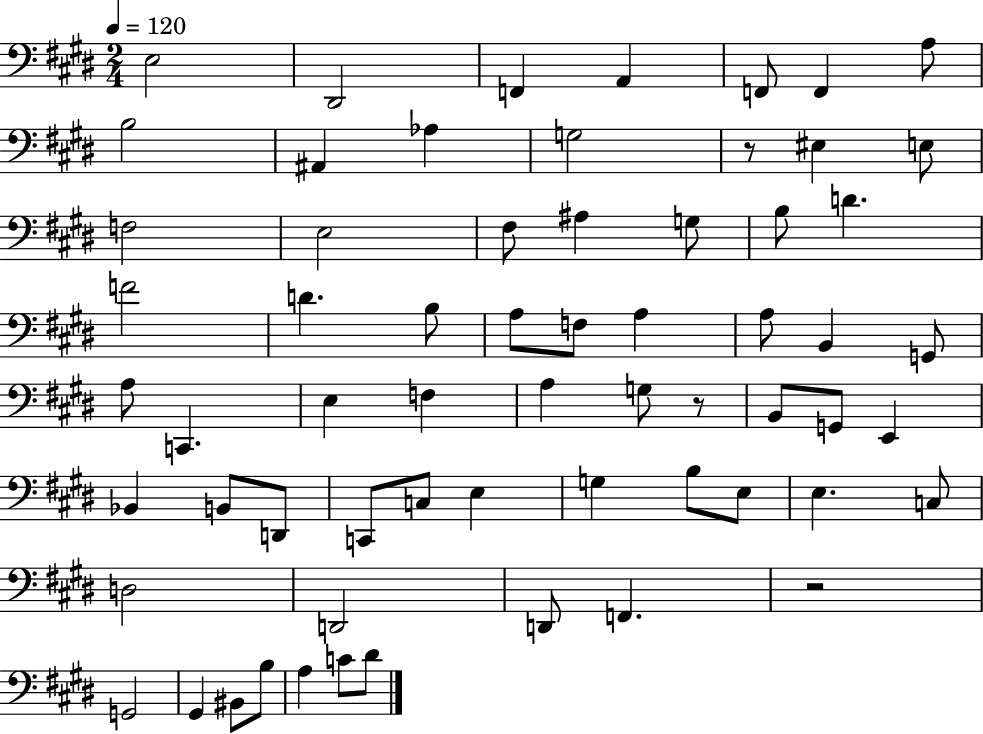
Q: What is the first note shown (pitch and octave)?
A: E3